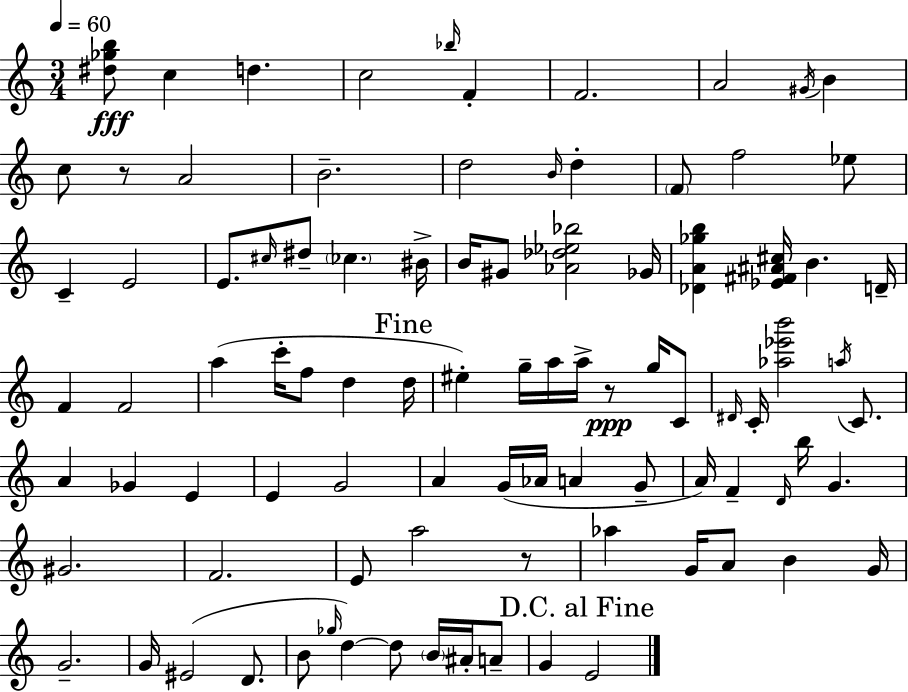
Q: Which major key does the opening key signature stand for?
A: C major